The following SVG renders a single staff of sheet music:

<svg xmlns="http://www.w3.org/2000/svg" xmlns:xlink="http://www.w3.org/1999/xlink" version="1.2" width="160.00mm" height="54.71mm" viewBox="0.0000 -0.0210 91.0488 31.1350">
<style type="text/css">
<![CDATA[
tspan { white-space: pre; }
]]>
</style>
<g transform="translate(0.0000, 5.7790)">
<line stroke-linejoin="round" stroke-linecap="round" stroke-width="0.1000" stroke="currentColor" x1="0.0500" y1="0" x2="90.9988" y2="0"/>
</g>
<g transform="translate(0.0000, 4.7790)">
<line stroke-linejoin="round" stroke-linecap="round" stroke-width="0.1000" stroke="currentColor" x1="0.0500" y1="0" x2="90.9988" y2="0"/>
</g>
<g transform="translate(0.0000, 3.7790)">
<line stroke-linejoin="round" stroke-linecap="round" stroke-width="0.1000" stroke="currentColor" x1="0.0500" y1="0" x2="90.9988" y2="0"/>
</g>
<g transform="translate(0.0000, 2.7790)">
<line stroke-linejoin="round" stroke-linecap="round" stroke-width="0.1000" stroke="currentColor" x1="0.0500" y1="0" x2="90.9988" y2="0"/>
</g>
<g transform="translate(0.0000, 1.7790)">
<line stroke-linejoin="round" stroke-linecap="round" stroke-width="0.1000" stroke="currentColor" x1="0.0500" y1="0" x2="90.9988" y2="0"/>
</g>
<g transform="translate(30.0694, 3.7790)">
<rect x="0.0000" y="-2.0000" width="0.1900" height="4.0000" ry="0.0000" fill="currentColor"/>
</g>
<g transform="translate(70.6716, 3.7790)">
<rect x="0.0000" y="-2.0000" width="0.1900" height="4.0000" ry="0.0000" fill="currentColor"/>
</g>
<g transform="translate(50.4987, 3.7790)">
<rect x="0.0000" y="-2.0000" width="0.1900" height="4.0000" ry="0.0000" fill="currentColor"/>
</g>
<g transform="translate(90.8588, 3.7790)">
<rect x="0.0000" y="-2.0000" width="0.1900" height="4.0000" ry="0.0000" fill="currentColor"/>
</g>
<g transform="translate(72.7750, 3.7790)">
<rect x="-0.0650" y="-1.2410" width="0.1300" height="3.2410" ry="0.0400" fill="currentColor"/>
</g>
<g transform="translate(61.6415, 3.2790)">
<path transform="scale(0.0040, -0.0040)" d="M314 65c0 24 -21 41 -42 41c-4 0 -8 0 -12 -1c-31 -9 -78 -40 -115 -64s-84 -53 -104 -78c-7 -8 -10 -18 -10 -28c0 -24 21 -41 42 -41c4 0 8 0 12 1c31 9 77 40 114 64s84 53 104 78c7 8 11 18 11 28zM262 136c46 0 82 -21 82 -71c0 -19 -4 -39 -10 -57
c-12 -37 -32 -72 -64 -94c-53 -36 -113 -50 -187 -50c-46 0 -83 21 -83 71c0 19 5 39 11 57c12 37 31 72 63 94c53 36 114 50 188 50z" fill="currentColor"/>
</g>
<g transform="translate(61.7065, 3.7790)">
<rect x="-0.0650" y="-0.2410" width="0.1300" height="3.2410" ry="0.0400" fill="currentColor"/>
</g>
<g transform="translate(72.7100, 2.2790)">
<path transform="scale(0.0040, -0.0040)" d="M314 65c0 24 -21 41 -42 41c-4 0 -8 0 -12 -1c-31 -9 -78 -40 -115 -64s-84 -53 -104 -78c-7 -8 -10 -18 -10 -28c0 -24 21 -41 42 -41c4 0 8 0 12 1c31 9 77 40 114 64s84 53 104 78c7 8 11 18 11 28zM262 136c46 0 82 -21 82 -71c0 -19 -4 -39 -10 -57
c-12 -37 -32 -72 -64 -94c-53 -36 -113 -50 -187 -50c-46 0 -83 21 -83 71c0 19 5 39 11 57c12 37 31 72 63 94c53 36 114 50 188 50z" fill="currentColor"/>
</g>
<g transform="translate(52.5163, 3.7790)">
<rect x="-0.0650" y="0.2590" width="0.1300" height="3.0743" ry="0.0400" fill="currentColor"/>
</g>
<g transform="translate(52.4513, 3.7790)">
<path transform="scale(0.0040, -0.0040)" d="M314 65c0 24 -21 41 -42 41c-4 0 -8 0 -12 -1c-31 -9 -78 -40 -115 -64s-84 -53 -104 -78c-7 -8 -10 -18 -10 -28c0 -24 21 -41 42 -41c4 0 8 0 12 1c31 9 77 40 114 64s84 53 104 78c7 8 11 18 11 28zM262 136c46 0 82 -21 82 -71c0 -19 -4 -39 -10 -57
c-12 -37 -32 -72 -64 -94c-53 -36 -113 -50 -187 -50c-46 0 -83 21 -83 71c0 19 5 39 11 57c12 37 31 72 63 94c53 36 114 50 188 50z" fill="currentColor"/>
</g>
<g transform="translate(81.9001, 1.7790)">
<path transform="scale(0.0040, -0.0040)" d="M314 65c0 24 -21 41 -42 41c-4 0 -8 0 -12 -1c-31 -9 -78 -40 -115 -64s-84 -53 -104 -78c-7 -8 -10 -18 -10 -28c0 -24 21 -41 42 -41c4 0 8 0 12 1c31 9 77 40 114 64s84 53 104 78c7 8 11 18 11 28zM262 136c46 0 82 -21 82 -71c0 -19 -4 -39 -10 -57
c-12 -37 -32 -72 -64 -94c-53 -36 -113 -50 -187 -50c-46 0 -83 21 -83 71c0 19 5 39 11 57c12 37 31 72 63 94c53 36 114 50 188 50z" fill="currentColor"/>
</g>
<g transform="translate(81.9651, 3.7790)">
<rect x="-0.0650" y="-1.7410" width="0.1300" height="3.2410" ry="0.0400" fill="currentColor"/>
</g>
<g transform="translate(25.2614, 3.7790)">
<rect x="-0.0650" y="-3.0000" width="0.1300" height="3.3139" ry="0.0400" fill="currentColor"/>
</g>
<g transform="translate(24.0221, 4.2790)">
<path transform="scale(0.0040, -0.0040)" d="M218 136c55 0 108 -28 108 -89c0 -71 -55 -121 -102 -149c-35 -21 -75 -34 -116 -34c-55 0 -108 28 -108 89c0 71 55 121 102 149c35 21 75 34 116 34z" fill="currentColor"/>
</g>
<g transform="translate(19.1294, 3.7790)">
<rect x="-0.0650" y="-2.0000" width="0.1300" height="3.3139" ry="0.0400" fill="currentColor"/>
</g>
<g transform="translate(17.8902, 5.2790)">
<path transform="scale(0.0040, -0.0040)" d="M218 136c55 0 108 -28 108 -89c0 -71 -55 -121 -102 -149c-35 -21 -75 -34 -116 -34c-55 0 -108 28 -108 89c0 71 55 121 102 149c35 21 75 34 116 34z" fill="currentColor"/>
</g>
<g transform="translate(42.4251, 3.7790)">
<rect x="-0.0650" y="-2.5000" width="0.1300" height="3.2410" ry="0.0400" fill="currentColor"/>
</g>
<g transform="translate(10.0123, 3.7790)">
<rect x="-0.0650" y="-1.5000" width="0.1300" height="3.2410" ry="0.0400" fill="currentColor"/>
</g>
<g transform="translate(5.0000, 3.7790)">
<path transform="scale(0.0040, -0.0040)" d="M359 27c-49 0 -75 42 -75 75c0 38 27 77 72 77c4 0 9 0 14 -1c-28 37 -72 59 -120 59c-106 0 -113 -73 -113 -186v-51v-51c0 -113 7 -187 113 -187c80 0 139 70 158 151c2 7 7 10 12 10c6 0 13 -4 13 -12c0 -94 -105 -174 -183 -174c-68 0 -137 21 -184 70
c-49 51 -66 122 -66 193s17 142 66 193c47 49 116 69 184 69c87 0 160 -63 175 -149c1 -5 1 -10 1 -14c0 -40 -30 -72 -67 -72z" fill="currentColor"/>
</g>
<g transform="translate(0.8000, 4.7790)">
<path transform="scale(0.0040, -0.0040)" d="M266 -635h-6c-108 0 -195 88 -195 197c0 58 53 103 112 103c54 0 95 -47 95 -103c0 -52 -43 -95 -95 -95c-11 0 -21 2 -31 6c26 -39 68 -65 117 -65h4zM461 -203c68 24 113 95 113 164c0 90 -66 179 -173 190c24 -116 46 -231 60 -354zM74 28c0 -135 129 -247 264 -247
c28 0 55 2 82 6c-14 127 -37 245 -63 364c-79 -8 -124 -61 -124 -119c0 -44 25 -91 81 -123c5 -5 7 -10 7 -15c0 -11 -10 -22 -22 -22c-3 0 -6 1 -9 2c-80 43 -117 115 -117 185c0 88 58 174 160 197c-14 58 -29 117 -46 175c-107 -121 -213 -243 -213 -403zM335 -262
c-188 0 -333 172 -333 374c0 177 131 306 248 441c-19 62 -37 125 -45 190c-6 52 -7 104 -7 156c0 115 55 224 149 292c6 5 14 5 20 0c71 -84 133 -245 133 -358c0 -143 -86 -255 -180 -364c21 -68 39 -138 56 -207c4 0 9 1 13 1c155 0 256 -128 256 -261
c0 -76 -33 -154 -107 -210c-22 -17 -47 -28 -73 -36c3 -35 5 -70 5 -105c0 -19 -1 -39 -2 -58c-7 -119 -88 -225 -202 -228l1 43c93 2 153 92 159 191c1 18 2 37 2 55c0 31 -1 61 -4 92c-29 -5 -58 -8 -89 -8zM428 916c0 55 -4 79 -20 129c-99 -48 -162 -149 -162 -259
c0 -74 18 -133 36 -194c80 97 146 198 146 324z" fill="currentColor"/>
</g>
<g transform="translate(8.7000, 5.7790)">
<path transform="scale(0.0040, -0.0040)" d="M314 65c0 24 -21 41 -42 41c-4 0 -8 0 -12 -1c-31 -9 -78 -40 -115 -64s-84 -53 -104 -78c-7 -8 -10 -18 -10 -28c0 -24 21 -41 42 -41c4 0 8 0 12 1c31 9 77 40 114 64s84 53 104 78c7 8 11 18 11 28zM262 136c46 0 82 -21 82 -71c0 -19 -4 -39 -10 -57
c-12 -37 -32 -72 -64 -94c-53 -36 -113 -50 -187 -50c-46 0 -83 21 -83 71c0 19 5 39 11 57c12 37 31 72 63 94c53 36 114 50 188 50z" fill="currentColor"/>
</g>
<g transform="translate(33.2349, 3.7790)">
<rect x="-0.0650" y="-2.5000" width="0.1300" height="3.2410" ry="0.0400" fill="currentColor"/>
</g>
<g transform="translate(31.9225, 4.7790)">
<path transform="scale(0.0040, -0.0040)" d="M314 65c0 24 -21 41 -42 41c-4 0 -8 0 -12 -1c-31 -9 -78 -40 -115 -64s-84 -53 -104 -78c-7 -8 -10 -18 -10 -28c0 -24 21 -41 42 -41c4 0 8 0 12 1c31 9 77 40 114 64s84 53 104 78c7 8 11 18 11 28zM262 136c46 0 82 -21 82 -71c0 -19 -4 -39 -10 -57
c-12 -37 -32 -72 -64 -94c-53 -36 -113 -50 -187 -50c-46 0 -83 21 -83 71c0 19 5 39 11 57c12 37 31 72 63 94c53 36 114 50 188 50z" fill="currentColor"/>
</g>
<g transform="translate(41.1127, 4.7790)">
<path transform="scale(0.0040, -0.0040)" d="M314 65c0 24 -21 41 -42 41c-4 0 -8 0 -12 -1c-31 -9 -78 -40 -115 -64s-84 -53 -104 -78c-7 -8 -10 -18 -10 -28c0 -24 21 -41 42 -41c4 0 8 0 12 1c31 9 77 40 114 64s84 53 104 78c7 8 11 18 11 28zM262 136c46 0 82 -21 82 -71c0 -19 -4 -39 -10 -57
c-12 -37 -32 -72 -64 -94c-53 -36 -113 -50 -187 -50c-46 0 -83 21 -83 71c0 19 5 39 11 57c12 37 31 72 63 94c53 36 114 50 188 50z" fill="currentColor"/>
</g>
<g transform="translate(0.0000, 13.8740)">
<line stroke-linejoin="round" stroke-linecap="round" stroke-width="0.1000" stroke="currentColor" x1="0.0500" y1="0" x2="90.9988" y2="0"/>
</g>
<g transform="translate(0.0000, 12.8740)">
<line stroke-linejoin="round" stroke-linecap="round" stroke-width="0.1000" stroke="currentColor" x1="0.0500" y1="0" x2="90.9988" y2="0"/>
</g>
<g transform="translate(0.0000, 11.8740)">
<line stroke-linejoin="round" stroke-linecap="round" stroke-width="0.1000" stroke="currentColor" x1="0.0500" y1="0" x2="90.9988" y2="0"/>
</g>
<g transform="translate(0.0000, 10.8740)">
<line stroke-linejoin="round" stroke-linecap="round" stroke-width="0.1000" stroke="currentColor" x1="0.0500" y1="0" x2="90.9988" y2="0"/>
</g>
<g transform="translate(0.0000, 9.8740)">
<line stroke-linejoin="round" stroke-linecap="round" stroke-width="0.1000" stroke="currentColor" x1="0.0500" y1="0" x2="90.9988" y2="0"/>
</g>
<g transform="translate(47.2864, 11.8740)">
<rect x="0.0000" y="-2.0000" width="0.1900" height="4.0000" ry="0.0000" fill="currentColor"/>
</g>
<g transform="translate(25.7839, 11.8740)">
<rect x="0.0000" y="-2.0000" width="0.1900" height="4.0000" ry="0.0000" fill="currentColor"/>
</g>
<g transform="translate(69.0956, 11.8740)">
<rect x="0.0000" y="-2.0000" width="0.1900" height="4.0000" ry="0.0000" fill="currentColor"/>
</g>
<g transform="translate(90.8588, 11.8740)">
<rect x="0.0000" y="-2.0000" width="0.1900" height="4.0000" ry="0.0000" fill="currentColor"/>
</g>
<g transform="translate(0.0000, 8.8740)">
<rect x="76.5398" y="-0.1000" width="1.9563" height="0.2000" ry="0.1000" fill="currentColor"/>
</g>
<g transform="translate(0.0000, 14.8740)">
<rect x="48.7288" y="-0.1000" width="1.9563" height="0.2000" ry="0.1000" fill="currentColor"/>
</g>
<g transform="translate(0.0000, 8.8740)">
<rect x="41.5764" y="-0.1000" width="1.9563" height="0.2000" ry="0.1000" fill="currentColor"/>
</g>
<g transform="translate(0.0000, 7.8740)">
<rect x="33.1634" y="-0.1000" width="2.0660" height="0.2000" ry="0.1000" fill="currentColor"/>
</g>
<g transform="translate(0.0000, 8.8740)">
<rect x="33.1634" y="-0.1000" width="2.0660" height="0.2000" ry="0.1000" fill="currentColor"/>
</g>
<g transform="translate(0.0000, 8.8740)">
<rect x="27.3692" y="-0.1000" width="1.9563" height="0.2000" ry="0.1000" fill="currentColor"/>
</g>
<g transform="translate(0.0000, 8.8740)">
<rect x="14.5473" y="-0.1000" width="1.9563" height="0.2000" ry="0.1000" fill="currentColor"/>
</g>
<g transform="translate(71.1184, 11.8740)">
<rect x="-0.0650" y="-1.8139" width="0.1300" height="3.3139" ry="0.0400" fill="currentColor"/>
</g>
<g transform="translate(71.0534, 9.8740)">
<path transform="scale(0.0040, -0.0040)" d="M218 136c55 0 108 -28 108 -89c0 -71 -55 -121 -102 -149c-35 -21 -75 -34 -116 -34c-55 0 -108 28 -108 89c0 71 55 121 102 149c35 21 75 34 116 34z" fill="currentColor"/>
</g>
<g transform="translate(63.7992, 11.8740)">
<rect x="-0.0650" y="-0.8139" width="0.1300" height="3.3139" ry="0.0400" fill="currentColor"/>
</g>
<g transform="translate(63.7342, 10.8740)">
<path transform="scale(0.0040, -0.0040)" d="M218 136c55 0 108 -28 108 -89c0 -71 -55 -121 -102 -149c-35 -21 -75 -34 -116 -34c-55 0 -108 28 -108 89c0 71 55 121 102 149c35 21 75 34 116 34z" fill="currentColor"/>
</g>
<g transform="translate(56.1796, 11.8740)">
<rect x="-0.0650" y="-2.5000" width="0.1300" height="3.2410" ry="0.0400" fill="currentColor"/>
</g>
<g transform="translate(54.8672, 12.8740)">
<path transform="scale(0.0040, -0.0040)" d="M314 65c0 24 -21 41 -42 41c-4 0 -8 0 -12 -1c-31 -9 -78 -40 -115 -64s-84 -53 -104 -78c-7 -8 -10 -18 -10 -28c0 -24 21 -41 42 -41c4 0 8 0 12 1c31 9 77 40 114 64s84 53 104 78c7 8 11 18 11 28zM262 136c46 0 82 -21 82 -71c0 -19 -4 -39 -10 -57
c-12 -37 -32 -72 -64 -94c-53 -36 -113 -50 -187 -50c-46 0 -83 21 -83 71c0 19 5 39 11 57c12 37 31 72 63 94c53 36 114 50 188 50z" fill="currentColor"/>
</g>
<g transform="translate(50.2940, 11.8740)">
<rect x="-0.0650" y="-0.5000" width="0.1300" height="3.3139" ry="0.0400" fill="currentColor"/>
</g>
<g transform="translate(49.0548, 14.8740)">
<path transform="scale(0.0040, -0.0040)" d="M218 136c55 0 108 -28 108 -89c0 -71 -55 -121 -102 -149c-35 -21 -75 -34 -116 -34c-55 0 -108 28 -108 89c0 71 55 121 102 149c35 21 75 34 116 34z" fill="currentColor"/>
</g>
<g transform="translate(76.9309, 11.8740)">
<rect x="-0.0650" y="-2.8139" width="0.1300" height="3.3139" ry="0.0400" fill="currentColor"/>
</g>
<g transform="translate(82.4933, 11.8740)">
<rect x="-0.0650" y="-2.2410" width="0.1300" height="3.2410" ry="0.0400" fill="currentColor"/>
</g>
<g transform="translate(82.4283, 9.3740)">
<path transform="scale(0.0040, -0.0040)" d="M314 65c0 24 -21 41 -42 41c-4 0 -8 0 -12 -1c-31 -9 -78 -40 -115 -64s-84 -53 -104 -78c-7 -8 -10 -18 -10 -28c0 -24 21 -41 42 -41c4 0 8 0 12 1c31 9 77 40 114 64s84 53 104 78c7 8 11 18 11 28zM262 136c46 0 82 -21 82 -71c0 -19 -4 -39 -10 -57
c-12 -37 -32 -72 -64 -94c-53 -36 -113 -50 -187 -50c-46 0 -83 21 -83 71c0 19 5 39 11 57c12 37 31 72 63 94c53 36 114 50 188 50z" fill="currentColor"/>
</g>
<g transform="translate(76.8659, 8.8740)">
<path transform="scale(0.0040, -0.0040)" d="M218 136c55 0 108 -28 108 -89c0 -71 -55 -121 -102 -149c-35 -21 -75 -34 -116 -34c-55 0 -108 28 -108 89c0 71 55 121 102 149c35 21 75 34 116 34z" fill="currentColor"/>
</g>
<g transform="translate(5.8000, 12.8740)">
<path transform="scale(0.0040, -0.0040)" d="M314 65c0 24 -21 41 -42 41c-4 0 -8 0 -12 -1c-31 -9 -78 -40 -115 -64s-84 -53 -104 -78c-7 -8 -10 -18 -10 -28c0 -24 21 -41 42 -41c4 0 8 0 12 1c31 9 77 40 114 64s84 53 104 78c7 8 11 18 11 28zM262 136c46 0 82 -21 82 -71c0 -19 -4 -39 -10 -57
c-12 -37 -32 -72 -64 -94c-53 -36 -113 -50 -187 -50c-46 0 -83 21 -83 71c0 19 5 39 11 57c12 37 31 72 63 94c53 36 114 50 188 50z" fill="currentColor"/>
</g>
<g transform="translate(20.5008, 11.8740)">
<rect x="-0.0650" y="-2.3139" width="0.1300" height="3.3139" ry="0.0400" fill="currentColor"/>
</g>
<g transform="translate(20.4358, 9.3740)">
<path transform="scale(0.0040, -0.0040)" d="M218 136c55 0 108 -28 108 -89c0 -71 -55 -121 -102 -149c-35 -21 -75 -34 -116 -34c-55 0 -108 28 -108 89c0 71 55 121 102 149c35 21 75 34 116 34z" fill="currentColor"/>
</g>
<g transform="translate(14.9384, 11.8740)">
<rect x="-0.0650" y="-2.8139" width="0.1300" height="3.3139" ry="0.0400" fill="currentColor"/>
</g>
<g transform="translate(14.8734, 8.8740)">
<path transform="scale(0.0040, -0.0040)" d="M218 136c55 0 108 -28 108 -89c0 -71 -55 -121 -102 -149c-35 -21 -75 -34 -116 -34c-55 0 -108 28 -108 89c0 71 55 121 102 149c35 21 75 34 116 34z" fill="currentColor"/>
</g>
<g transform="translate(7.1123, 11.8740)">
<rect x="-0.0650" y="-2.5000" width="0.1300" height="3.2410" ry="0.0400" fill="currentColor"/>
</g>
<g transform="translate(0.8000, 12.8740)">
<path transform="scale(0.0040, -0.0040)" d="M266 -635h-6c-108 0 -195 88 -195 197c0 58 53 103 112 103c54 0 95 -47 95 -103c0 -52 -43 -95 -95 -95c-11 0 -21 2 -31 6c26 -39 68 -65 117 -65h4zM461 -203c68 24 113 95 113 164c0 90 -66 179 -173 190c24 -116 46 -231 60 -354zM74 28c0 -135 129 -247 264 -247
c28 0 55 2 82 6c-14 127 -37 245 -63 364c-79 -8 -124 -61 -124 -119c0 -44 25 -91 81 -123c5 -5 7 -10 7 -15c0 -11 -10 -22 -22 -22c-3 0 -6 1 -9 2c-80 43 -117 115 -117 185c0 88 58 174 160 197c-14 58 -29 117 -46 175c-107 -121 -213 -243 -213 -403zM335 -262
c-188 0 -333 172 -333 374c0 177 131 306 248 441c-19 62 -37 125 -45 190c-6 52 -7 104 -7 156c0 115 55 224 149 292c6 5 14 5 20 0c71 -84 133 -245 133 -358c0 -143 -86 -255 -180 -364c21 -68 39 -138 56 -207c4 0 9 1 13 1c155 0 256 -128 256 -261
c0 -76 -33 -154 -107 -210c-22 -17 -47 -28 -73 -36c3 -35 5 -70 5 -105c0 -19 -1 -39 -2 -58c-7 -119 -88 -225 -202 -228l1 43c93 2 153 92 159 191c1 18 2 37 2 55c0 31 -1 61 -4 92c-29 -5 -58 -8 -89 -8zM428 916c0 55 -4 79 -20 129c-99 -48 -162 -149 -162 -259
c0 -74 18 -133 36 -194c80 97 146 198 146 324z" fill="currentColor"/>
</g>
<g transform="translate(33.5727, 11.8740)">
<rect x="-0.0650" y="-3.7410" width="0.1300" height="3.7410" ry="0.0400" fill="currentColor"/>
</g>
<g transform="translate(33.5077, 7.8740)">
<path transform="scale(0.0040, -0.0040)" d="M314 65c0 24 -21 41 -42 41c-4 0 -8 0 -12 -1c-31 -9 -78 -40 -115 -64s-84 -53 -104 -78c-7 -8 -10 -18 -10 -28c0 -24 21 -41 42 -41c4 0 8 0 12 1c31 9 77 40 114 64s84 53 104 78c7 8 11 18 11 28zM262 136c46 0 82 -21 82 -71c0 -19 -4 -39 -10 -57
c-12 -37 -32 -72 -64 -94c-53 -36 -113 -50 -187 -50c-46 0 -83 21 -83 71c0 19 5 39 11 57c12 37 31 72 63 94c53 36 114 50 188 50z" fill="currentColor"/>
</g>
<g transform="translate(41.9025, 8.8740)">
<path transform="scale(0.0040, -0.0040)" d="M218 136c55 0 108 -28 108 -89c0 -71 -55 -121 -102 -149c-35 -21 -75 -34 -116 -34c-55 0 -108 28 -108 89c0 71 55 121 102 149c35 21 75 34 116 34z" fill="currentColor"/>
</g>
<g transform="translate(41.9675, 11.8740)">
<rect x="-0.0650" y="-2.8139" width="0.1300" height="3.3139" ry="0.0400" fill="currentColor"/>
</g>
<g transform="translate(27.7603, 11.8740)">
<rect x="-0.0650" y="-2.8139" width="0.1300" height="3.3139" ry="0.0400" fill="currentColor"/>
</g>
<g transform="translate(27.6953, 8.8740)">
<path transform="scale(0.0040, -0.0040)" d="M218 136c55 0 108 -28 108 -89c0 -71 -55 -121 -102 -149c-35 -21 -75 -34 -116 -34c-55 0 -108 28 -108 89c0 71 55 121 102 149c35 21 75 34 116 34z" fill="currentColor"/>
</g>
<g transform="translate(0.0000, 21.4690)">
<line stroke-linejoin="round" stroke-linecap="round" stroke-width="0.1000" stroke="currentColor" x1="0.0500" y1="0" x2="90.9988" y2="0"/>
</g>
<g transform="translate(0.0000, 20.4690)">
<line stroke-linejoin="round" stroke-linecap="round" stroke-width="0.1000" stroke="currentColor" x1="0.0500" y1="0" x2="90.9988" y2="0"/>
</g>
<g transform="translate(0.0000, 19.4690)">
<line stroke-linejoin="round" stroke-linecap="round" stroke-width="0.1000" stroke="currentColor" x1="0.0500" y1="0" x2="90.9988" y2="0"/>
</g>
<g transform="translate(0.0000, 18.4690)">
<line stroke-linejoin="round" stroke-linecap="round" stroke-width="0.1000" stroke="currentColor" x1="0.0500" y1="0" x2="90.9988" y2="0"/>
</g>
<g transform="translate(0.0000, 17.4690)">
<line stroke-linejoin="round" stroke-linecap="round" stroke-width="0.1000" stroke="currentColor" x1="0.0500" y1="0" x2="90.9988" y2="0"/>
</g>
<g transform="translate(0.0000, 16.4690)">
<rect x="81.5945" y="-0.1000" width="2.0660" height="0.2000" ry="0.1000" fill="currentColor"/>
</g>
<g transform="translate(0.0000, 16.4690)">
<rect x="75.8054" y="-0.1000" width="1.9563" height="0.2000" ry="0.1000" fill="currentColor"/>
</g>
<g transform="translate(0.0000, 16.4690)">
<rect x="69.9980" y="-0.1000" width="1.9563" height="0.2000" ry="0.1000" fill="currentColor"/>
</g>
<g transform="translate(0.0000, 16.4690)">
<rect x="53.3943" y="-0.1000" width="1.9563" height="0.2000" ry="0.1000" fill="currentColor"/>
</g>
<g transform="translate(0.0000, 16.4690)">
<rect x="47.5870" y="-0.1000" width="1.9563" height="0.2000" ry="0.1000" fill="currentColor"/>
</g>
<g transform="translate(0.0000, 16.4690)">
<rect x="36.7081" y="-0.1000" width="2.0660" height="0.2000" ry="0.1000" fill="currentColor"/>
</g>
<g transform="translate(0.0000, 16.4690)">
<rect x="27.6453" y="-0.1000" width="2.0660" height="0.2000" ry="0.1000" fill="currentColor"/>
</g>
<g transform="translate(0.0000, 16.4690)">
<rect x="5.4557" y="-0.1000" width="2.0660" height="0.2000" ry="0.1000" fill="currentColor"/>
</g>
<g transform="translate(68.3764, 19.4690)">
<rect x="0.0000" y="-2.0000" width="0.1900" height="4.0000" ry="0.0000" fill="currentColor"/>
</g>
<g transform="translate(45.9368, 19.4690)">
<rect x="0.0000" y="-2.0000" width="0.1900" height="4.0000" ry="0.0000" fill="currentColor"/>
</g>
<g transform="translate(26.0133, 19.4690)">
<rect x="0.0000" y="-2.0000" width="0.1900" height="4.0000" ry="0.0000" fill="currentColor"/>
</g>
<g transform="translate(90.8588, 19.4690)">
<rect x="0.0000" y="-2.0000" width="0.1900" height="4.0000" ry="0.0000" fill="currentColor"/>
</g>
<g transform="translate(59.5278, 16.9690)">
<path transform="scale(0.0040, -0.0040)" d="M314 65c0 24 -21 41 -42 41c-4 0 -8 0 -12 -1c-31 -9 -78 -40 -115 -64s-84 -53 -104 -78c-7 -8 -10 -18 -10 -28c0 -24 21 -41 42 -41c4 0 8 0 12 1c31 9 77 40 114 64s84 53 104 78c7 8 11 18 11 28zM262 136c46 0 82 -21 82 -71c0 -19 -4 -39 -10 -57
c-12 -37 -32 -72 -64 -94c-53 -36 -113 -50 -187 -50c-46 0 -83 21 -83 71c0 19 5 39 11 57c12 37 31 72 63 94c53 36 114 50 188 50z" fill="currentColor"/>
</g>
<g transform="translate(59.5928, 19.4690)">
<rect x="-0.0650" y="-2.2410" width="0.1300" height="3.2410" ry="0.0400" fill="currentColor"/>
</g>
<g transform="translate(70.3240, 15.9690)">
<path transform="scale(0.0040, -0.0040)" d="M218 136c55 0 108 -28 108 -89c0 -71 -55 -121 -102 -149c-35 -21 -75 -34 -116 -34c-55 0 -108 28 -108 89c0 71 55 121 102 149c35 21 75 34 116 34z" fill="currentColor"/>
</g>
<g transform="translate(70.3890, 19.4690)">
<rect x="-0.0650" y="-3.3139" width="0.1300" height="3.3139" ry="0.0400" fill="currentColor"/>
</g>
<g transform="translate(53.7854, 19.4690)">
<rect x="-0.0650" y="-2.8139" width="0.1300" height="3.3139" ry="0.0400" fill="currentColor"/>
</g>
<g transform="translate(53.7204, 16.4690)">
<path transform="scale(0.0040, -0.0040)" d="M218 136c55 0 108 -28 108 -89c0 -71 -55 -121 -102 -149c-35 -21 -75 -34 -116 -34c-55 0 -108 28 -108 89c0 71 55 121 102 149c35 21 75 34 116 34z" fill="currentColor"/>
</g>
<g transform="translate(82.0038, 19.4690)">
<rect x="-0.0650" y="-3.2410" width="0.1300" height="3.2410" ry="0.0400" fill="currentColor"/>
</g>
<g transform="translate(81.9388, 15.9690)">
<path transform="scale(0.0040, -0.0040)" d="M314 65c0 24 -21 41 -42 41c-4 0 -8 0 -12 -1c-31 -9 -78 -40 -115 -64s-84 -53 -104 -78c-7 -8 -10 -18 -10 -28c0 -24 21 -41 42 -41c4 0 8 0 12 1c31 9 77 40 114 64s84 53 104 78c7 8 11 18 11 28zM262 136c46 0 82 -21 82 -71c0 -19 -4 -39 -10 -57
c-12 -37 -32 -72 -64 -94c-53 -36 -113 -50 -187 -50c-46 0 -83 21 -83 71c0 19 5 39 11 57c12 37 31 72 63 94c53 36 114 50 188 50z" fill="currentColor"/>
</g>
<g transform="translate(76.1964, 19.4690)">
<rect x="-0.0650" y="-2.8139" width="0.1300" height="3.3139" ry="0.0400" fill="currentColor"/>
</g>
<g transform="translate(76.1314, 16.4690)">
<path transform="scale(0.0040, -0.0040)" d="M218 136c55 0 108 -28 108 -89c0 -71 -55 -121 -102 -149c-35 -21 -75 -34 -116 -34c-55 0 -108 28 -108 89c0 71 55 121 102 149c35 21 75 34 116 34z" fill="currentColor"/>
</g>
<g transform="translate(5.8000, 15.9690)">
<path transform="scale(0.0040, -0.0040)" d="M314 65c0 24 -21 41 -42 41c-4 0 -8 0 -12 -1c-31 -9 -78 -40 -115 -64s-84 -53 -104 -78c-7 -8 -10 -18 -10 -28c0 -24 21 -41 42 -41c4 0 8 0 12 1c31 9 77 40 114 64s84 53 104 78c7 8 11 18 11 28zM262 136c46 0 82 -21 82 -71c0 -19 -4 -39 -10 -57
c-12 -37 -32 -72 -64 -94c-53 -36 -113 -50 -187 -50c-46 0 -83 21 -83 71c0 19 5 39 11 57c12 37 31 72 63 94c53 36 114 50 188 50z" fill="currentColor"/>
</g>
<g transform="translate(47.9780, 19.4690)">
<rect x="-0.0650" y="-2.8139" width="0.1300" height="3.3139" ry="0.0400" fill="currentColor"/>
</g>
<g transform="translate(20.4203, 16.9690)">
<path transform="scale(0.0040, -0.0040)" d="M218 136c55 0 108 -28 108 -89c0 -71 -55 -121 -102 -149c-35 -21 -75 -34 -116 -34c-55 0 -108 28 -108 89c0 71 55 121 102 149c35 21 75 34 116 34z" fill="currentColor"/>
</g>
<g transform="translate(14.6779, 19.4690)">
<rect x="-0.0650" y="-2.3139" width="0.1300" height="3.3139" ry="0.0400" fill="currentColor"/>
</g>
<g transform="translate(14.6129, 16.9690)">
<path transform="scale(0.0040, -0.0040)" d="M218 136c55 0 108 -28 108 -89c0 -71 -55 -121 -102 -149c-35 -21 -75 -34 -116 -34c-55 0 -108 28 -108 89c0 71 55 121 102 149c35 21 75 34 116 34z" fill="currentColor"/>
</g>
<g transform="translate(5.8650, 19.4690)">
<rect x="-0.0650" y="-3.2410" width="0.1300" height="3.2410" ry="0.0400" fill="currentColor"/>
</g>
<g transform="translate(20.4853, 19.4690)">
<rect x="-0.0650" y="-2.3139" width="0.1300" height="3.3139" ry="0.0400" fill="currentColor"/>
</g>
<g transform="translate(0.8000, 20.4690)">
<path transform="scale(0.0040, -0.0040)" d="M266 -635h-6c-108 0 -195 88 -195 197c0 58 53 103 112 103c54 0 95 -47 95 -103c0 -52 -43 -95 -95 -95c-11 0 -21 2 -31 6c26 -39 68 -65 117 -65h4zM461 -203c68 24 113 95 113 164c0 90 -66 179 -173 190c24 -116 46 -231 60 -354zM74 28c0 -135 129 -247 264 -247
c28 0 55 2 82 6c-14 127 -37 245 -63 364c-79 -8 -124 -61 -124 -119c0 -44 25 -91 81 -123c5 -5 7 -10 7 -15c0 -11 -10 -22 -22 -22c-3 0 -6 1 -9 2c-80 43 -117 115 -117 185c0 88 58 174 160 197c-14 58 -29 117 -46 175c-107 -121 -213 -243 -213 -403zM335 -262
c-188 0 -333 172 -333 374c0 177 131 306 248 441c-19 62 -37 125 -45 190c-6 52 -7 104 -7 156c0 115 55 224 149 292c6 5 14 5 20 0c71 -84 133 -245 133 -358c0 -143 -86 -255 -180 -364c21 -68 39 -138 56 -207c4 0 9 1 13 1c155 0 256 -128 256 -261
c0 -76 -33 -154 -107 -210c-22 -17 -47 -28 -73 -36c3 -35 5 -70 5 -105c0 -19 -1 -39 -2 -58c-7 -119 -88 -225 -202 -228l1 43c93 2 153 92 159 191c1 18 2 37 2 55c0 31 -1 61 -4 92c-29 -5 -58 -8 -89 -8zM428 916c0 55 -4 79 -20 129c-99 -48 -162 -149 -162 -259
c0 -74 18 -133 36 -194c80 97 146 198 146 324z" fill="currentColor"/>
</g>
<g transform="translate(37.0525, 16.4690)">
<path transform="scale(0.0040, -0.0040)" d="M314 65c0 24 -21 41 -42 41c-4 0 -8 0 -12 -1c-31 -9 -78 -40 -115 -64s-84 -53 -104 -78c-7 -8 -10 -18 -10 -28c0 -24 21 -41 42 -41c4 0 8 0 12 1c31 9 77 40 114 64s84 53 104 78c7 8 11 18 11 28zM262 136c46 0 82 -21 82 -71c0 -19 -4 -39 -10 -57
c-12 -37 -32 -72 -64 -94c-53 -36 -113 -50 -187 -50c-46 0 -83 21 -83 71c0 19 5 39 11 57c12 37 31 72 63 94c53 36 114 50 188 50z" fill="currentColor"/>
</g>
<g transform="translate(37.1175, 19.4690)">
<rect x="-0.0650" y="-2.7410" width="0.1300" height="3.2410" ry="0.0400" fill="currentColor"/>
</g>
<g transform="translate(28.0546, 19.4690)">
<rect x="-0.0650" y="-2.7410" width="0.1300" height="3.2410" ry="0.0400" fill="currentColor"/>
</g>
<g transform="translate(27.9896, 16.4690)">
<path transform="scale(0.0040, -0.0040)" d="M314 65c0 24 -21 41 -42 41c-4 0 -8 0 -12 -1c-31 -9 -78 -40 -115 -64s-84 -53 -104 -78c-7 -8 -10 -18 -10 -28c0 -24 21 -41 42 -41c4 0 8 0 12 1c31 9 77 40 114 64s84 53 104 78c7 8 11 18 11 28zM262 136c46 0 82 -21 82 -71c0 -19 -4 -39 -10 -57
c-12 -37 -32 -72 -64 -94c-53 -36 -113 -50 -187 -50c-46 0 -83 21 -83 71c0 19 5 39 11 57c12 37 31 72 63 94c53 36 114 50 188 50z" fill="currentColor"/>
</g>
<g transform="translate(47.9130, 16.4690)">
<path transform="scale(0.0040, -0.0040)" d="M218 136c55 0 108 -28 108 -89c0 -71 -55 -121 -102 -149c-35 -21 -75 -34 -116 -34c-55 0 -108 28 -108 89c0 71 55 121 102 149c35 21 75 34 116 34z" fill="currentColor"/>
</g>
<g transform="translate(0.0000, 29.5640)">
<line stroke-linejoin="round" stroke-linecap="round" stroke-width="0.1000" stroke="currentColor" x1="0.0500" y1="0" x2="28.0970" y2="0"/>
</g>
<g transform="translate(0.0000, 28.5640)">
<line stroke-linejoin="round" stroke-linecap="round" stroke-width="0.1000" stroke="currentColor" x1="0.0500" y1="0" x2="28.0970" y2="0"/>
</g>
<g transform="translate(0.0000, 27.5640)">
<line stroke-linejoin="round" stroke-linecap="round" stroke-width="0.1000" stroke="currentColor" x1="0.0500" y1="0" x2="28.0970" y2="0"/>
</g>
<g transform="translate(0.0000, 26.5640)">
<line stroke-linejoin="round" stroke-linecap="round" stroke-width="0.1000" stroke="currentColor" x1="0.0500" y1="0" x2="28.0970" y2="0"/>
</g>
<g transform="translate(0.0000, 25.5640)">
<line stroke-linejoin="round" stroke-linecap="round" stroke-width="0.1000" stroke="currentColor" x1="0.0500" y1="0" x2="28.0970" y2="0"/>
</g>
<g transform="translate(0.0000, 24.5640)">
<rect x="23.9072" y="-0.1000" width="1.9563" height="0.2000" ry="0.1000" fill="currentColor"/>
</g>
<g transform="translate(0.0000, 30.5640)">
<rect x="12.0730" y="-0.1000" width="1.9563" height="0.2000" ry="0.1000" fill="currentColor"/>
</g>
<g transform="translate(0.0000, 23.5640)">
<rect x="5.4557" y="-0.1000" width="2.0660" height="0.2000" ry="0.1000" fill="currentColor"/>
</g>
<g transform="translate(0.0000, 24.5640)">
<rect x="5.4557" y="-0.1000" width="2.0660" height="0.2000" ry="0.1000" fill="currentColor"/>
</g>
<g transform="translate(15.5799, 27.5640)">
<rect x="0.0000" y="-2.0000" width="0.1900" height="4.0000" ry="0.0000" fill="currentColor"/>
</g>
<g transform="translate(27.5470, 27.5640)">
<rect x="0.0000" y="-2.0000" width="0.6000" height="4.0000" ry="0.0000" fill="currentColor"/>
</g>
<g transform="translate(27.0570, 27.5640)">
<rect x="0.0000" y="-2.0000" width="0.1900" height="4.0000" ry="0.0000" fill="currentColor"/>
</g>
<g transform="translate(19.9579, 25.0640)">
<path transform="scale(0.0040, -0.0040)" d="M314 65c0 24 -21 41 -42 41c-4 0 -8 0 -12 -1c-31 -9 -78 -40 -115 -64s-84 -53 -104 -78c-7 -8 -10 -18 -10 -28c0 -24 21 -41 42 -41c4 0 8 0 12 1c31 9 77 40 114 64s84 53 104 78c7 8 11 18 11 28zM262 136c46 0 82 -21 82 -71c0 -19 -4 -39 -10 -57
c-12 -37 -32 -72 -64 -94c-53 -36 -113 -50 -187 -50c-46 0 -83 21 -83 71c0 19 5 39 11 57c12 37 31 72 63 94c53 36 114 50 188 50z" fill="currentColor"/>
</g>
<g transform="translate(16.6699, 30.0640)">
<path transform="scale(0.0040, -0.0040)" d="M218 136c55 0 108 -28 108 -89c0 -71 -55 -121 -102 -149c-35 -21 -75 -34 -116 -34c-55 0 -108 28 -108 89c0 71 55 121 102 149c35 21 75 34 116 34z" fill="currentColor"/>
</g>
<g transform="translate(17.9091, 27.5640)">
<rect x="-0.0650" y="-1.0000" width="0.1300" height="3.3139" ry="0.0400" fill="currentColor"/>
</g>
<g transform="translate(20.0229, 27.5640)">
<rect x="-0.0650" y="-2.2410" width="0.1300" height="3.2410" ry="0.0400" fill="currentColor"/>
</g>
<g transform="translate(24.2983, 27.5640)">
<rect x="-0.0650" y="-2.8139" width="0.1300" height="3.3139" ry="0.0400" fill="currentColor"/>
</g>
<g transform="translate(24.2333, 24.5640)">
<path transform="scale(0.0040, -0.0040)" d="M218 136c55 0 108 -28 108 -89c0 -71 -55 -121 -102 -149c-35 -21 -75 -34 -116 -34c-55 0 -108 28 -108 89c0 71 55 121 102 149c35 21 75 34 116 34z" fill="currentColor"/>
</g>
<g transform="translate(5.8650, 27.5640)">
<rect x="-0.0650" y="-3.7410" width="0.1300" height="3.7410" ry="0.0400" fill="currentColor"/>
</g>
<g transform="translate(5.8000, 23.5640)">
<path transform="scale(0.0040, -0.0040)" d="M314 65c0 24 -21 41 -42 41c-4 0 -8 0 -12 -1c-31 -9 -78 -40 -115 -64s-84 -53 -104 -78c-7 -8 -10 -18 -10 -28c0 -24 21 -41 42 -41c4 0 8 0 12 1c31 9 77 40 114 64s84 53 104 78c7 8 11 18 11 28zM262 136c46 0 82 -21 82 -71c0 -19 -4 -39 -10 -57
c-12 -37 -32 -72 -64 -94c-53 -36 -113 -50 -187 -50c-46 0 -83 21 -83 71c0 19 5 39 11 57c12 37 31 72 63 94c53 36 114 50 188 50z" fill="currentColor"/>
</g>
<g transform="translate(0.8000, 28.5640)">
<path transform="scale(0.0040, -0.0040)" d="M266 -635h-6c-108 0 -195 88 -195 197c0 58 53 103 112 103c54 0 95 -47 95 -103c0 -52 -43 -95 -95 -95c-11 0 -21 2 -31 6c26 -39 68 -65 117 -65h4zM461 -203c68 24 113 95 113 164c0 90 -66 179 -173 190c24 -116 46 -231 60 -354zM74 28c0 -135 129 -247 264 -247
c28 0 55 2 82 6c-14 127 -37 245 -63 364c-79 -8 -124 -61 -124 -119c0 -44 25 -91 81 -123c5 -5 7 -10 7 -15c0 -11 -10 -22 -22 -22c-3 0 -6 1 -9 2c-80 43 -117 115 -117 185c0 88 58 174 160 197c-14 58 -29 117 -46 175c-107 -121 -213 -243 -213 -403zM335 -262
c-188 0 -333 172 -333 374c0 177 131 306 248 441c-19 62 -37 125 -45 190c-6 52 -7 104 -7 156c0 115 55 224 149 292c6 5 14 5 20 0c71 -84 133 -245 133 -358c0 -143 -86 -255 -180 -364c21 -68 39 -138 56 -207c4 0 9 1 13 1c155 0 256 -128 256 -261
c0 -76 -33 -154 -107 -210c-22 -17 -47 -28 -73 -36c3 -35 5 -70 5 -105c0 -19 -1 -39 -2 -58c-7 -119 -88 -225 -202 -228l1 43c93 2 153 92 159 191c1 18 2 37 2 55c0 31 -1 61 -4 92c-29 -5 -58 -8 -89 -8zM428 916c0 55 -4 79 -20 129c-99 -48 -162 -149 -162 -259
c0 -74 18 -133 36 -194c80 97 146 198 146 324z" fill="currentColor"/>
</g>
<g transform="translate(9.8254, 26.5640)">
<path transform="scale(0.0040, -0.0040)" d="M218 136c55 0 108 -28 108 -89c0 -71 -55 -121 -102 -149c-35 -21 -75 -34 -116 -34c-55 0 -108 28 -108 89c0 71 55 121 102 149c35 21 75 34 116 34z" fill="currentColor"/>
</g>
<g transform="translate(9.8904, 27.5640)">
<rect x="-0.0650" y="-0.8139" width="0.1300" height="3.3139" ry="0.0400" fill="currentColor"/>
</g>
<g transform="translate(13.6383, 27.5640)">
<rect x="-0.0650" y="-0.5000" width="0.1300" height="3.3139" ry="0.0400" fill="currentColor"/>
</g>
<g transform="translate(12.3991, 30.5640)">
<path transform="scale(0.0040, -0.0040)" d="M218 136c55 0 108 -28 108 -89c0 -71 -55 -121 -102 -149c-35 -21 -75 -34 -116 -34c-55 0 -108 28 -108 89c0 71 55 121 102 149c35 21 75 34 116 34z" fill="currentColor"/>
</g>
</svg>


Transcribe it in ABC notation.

X:1
T:
M:C
L:1/8
K:C
E4 F2 A2 | G4 G4 | B4 c4 | e4 f4 |
G4 a2 g2 | a2 c'4 a2 | C2 G4 d2 | f2 a2 g4 |
b4 g2 g2 | a4 a4 | a2 a2 g4 | b2 a2 b4 |
c'4 d2 C2 | D2 g4 a2 |]